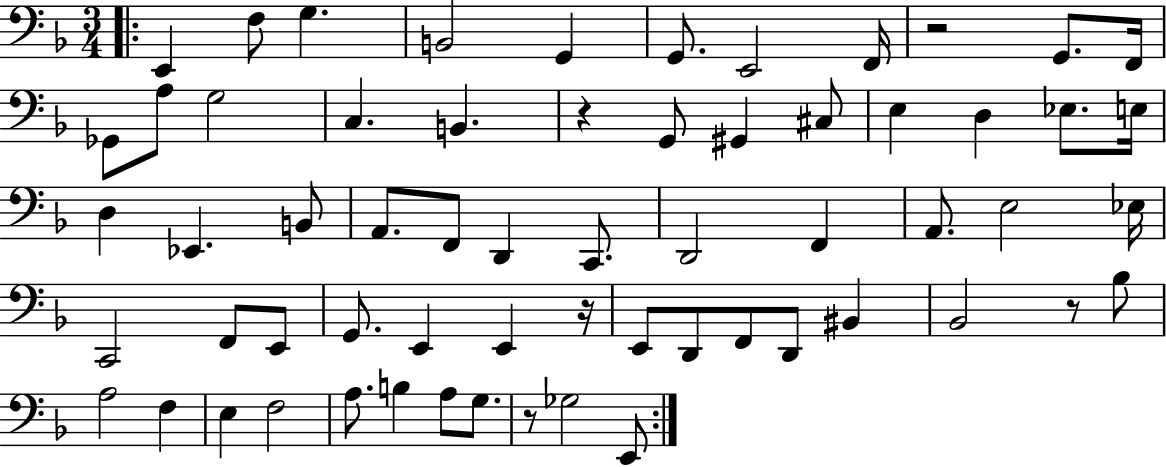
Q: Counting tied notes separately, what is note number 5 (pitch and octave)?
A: G2